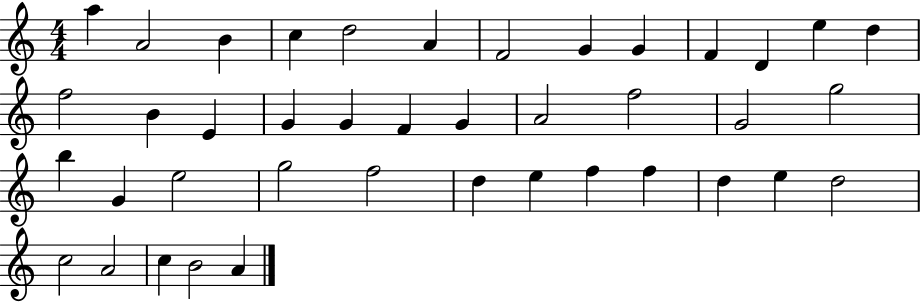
{
  \clef treble
  \numericTimeSignature
  \time 4/4
  \key c \major
  a''4 a'2 b'4 | c''4 d''2 a'4 | f'2 g'4 g'4 | f'4 d'4 e''4 d''4 | \break f''2 b'4 e'4 | g'4 g'4 f'4 g'4 | a'2 f''2 | g'2 g''2 | \break b''4 g'4 e''2 | g''2 f''2 | d''4 e''4 f''4 f''4 | d''4 e''4 d''2 | \break c''2 a'2 | c''4 b'2 a'4 | \bar "|."
}